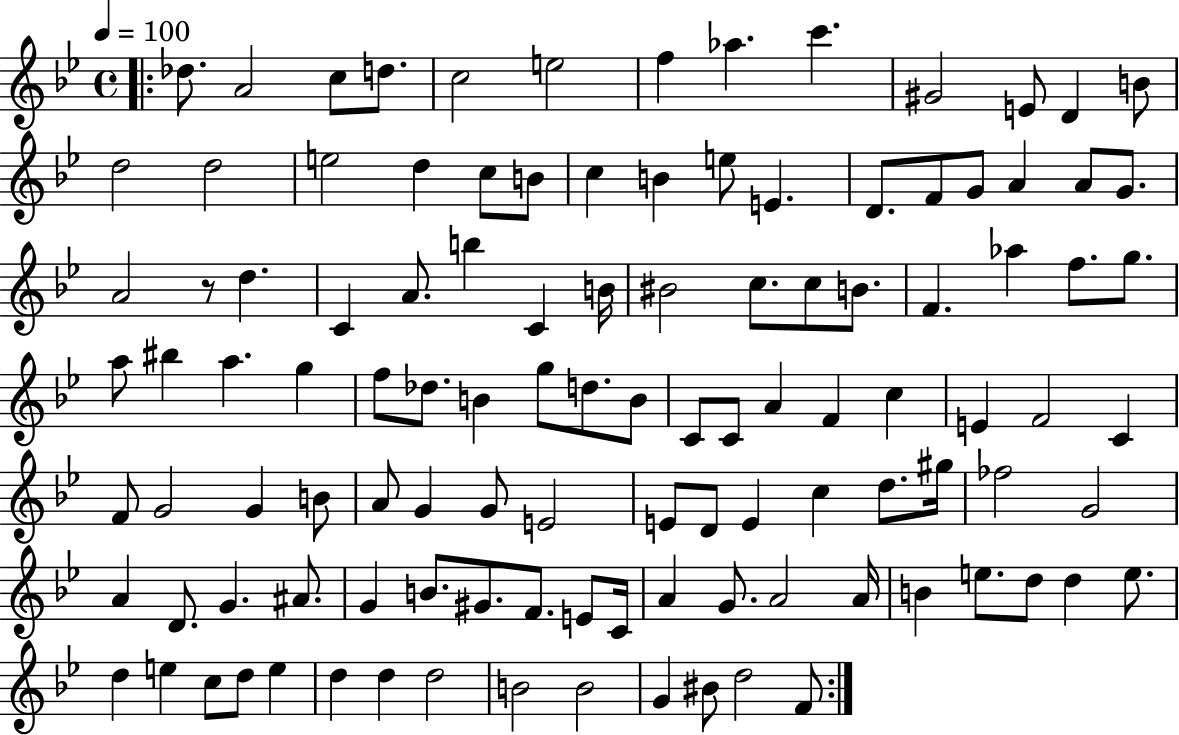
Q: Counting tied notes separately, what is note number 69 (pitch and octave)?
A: G4